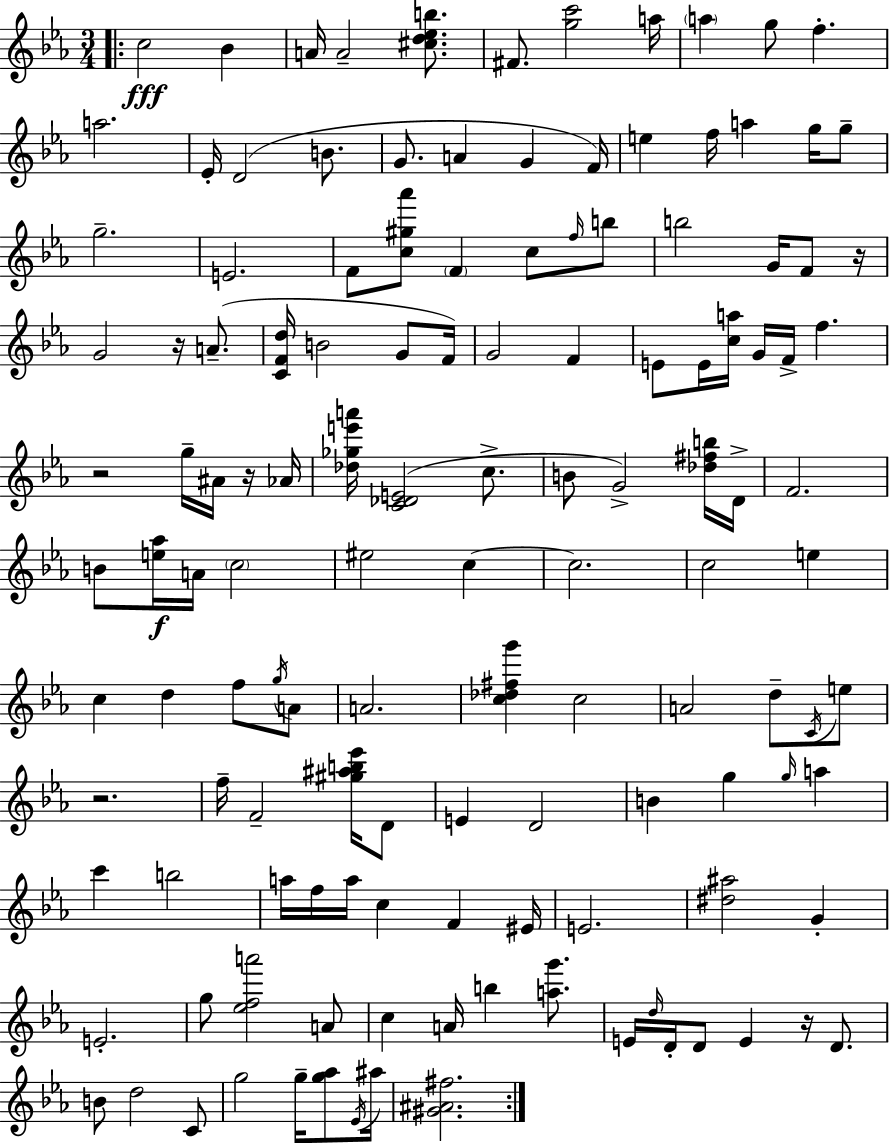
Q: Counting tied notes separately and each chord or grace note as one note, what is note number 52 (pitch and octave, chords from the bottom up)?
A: Ab4